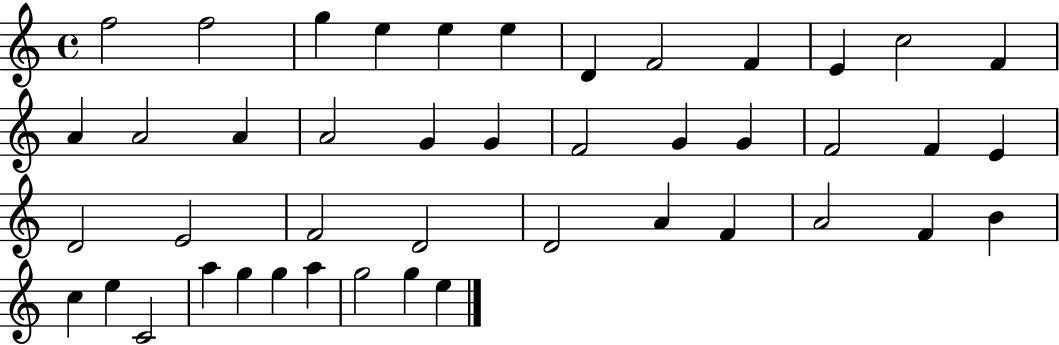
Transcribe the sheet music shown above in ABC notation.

X:1
T:
M:C
L:1/8
K:C
f4 f4 | g2 e2 e2 e2 | D2 F4 F2 | E2 c4 F2 |
A2 A4 A2 | A4 G2 G2 | F4 G2 G2 | F4 F2 E2 |
D4 E4 | F4 D4 | D4 A2 F2 | A4 F2 B2 |
c2 e2 C4 | a2 g2 g2 a2 | g4 g2 e2 |]